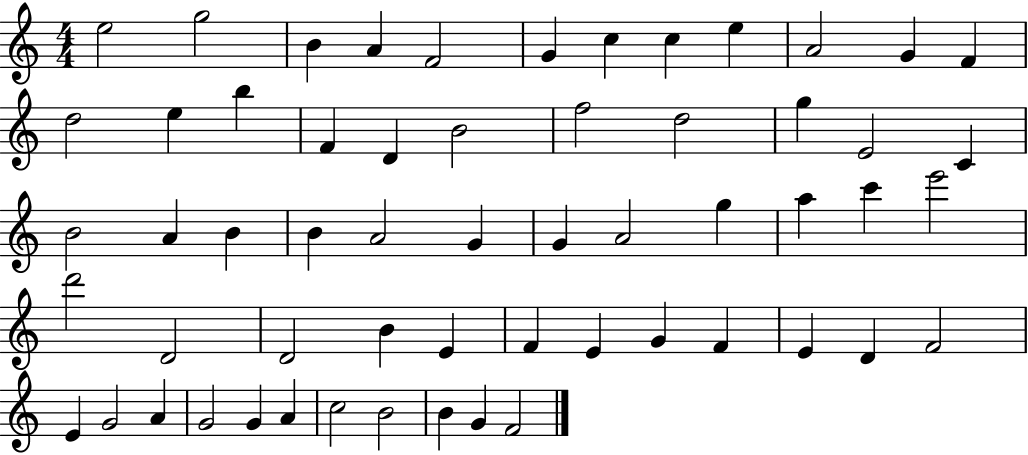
{
  \clef treble
  \numericTimeSignature
  \time 4/4
  \key c \major
  e''2 g''2 | b'4 a'4 f'2 | g'4 c''4 c''4 e''4 | a'2 g'4 f'4 | \break d''2 e''4 b''4 | f'4 d'4 b'2 | f''2 d''2 | g''4 e'2 c'4 | \break b'2 a'4 b'4 | b'4 a'2 g'4 | g'4 a'2 g''4 | a''4 c'''4 e'''2 | \break d'''2 d'2 | d'2 b'4 e'4 | f'4 e'4 g'4 f'4 | e'4 d'4 f'2 | \break e'4 g'2 a'4 | g'2 g'4 a'4 | c''2 b'2 | b'4 g'4 f'2 | \break \bar "|."
}